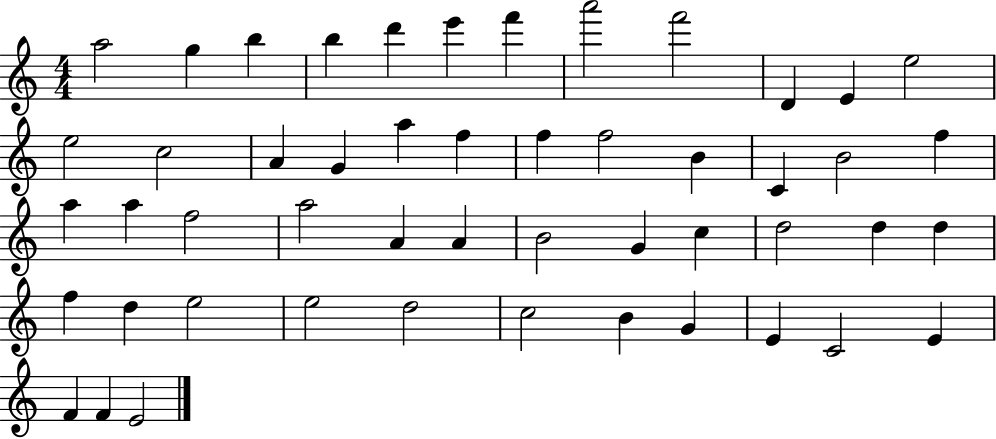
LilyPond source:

{
  \clef treble
  \numericTimeSignature
  \time 4/4
  \key c \major
  a''2 g''4 b''4 | b''4 d'''4 e'''4 f'''4 | a'''2 f'''2 | d'4 e'4 e''2 | \break e''2 c''2 | a'4 g'4 a''4 f''4 | f''4 f''2 b'4 | c'4 b'2 f''4 | \break a''4 a''4 f''2 | a''2 a'4 a'4 | b'2 g'4 c''4 | d''2 d''4 d''4 | \break f''4 d''4 e''2 | e''2 d''2 | c''2 b'4 g'4 | e'4 c'2 e'4 | \break f'4 f'4 e'2 | \bar "|."
}